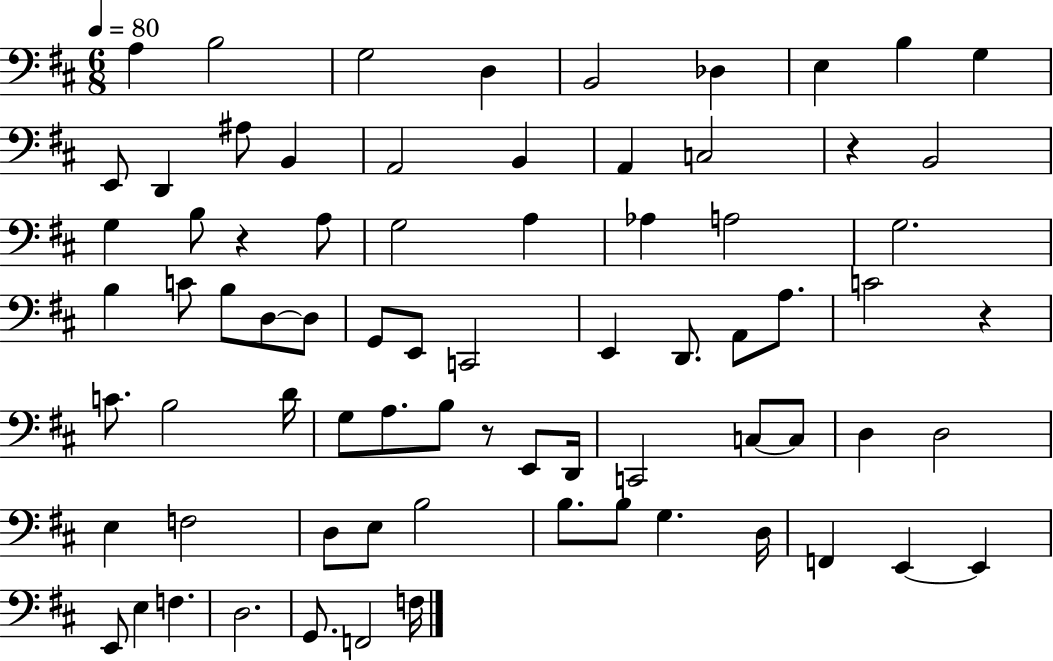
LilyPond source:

{
  \clef bass
  \numericTimeSignature
  \time 6/8
  \key d \major
  \tempo 4 = 80
  a4 b2 | g2 d4 | b,2 des4 | e4 b4 g4 | \break e,8 d,4 ais8 b,4 | a,2 b,4 | a,4 c2 | r4 b,2 | \break g4 b8 r4 a8 | g2 a4 | aes4 a2 | g2. | \break b4 c'8 b8 d8~ d8 | g,8 e,8 c,2 | e,4 d,8. a,8 a8. | c'2 r4 | \break c'8. b2 d'16 | g8 a8. b8 r8 e,8 d,16 | c,2 c8~ c8 | d4 d2 | \break e4 f2 | d8 e8 b2 | b8. b8 g4. d16 | f,4 e,4~ e,4 | \break e,8 e4 f4. | d2. | g,8. f,2 f16 | \bar "|."
}